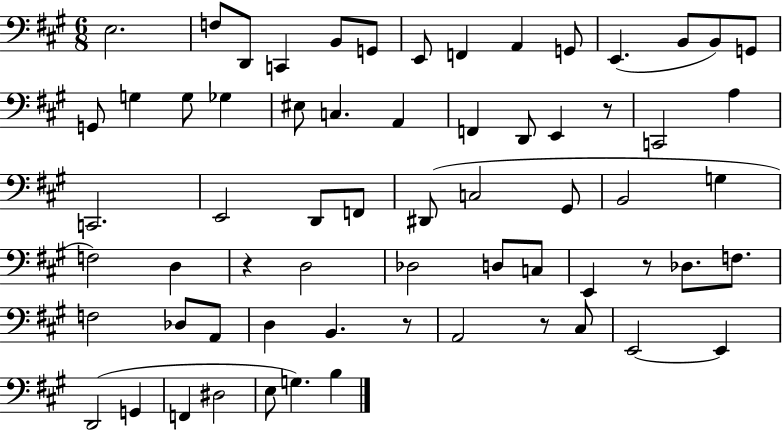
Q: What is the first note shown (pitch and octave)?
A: E3